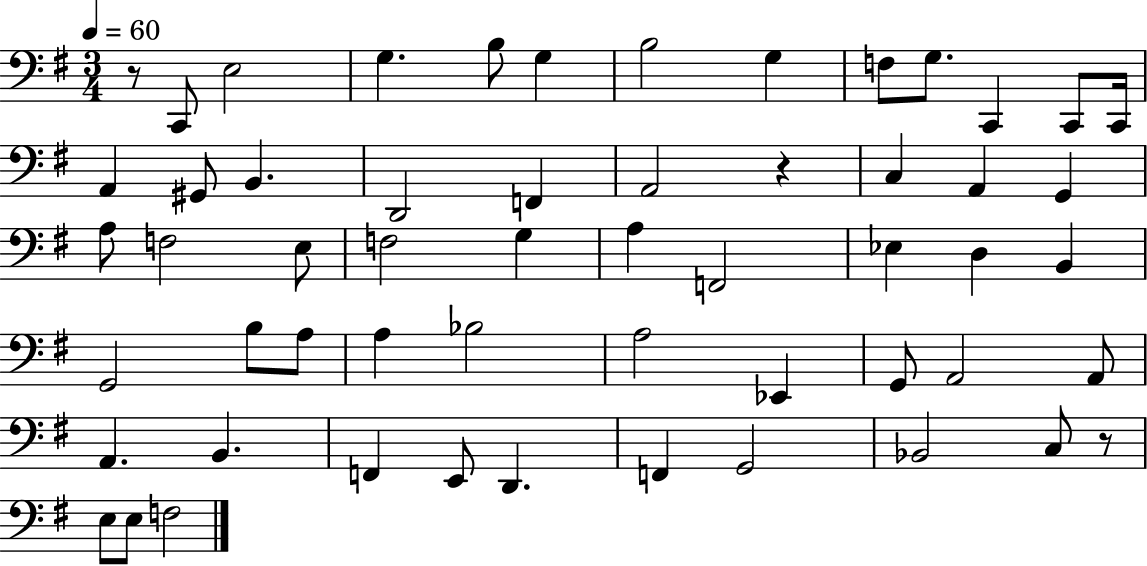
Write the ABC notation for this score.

X:1
T:
M:3/4
L:1/8
Q:1/4=60
K:G clef=bass
z C,, E,4 | G,3 B, G,2 | B,4 G,2 | =F, G,3/2 C,,2 C,, C,,/2 |
A,,2 ^G,, B,,3 | D,,4 =F,,2 | A,,4 z2 | C,2 A,,2 G,,2 |
A, =F,4 E, | =F,4 G,2 | A,2 =F,,4 | _E,2 D,2 B,,2 |
G,,4 B, A, | A,2 _B,4 | A,4 _E,,2 | G,, A,,4 A,, |
A,,3 B,,3 | =F,,2 E,, D,,3 | =F,,2 G,,4 | _B,,4 C, z |
E, E, =F,4 |]